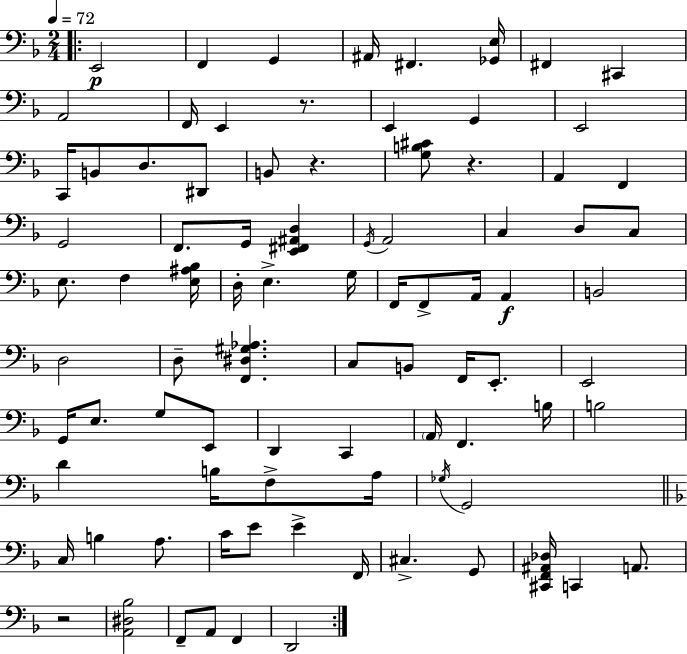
{
  \clef bass
  \numericTimeSignature
  \time 2/4
  \key d \minor
  \tempo 4 = 72
  \repeat volta 2 { \bar ".|:" e,2\p | f,4 g,4 | ais,16 fis,4. <ges, e>16 | fis,4 cis,4 | \break a,2 | f,16 e,4 r8. | e,4 g,4 | e,2 | \break c,16 b,8 d8. dis,8 | b,8 r4. | <g b cis'>8 r4. | a,4 f,4 | \break g,2 | f,8. g,16 <e, fis, ais, d>4 | \acciaccatura { g,16 } a,2 | c4 d8 c8 | \break e8. f4 <e ais bes>16 | d16-. e4.-> g16 | f,16 f,8-> a,16 a,4\f | b,2 | \break d2 | d8-- <f, dis gis aes>4. | c8 b,8 f,16 e,8.-. | e,2 | \break g,16 e8. g8 e,8 | d,4 c,4 | \parenthesize a,16 f,4. b16 | b2 | \break d'4 b16 f8-> a16 | \acciaccatura { ges16 } g,2 | \bar "||" \break \key f \major c16 b4 a8. | c'16 e'8 e'4-> f,16 | cis4.-> g,8 | <cis, f, ais, des>16 c,4 a,8. | \break r2 | <a, dis bes>2 | f,8-- a,8 f,4 | d,2 | \break }
}